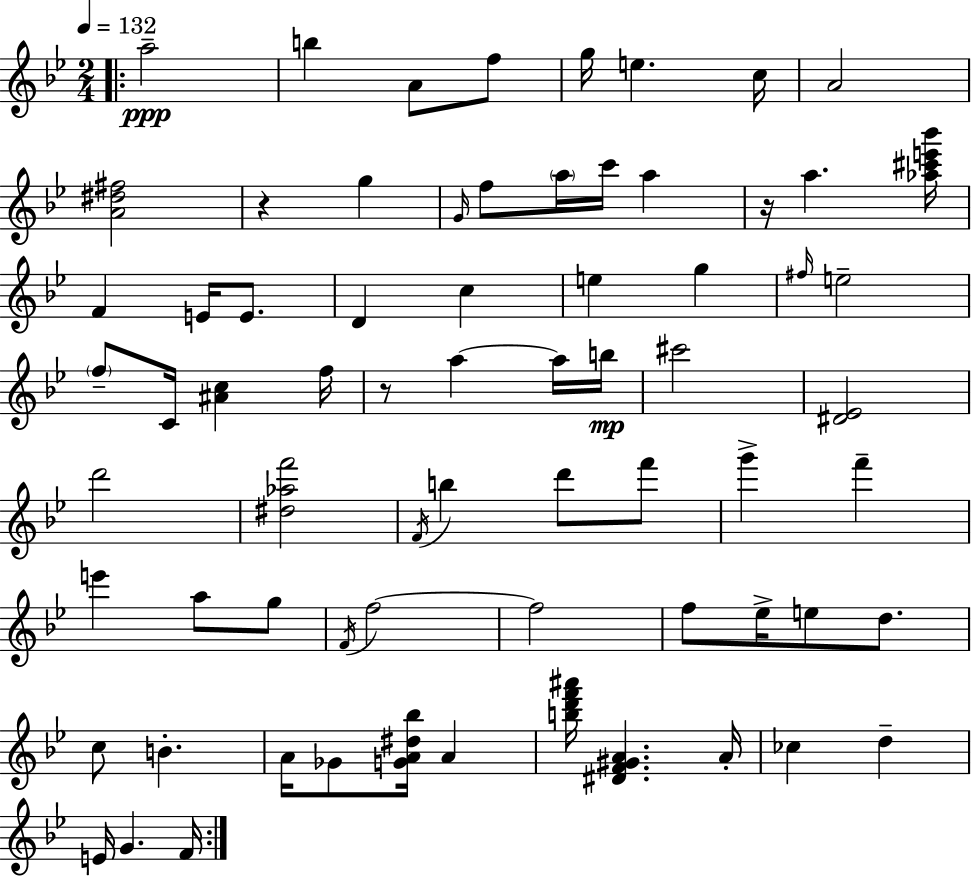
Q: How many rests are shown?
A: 3